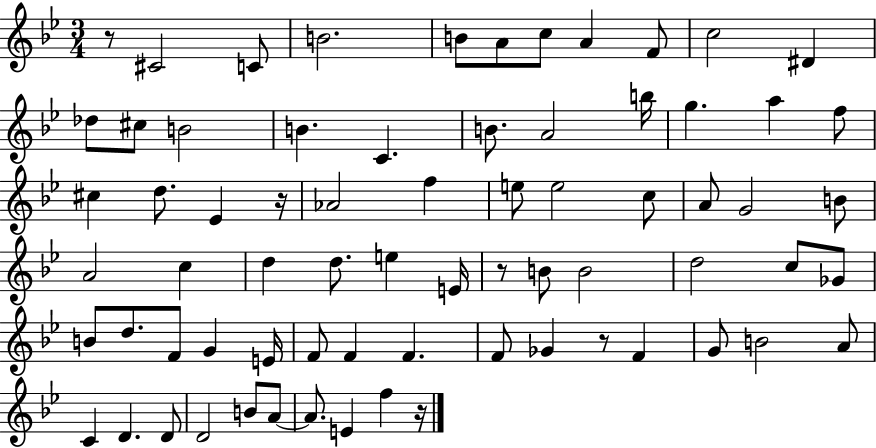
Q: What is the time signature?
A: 3/4